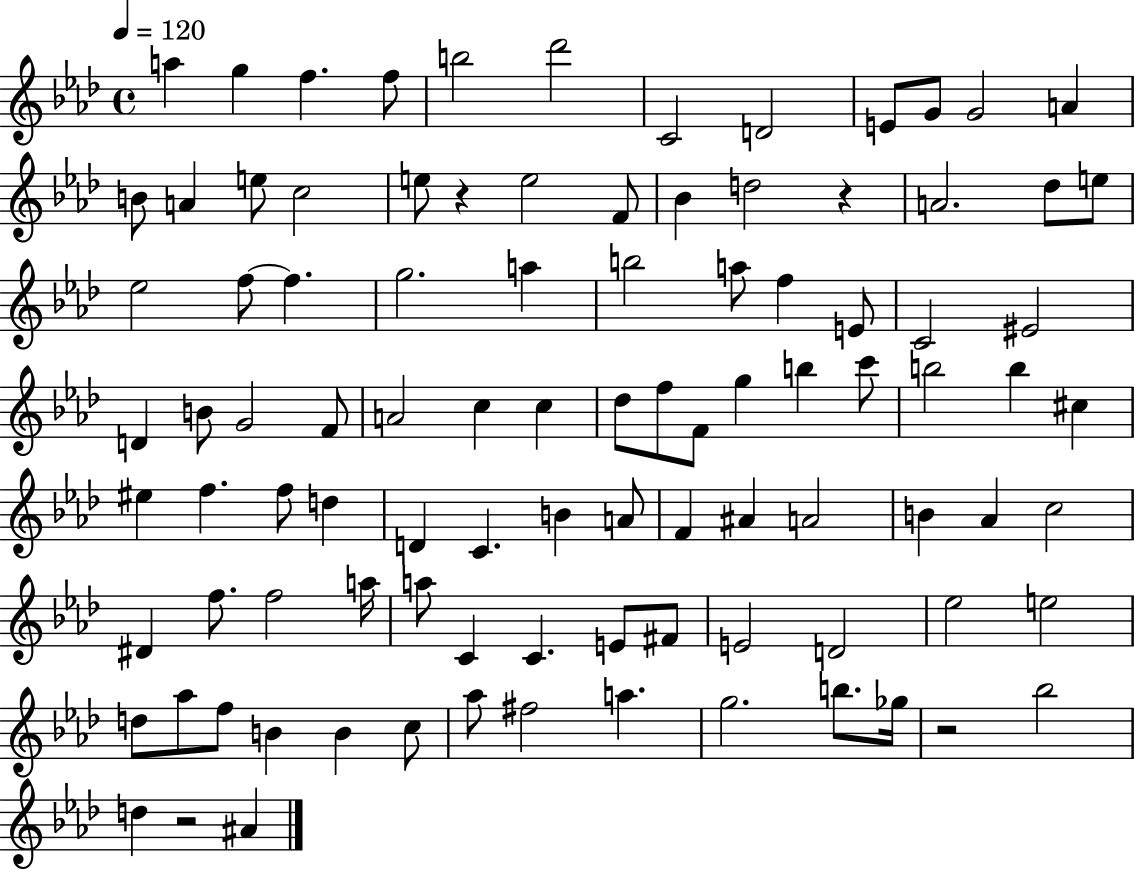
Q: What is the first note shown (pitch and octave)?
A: A5